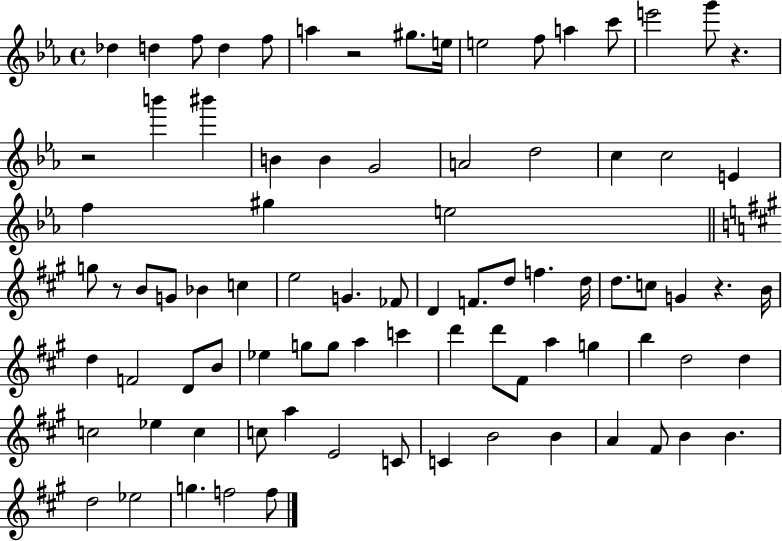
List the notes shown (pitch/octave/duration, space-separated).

Db5/q D5/q F5/e D5/q F5/e A5/q R/h G#5/e. E5/s E5/h F5/e A5/q C6/e E6/h G6/e R/q. R/h B6/q B#6/q B4/q B4/q G4/h A4/h D5/h C5/q C5/h E4/q F5/q G#5/q E5/h G5/e R/e B4/e G4/e Bb4/q C5/q E5/h G4/q. Fb4/e D4/q F4/e. D5/e F5/q. D5/s D5/e. C5/e G4/q R/q. B4/s D5/q F4/h D4/e B4/e Eb5/q G5/e G5/e A5/q C6/q D6/q D6/e F#4/e A5/q G5/q B5/q D5/h D5/q C5/h Eb5/q C5/q C5/e A5/q E4/h C4/e C4/q B4/h B4/q A4/q F#4/e B4/q B4/q. D5/h Eb5/h G5/q. F5/h F5/e